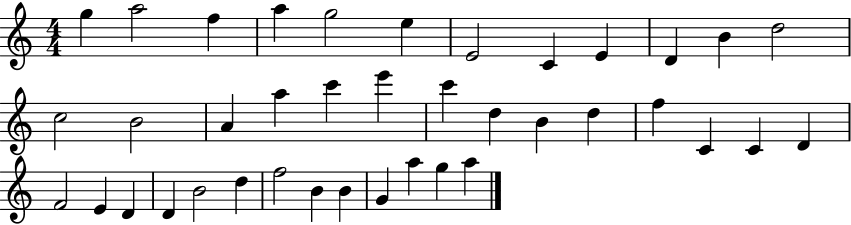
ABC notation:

X:1
T:
M:4/4
L:1/8
K:C
g2 a4 f2 | a2 g4 e2 | E4 C2 E2 | D2 B2 d4 |
c4 B4 | A2 a2 c'2 e'2 | c'2 d2 B2 d2 | f2 C2 C2 D2 |
F4 E2 D2 | D2 B4 d2 | f4 B2 B2 | G2 a2 g2 a2 |]